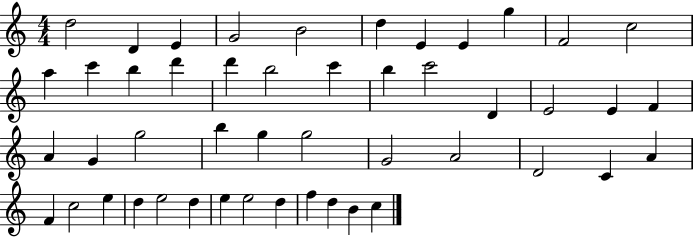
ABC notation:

X:1
T:
M:4/4
L:1/8
K:C
d4 D2 E2 | G4 B4 | d2 E2 E2 g2 | F4 c4 |
a2 c'2 b2 d'2 | d'2 b4 c'2 | b2 c'4 D2 | E4 E2 F2 |
A2 G2 g4 | b2 g2 g4 | G4 A4 | D4 C2 A2 |
F2 c4 e2 | d2 e4 d2 | e2 e4 d2 | f2 d2 B2 c2 |]